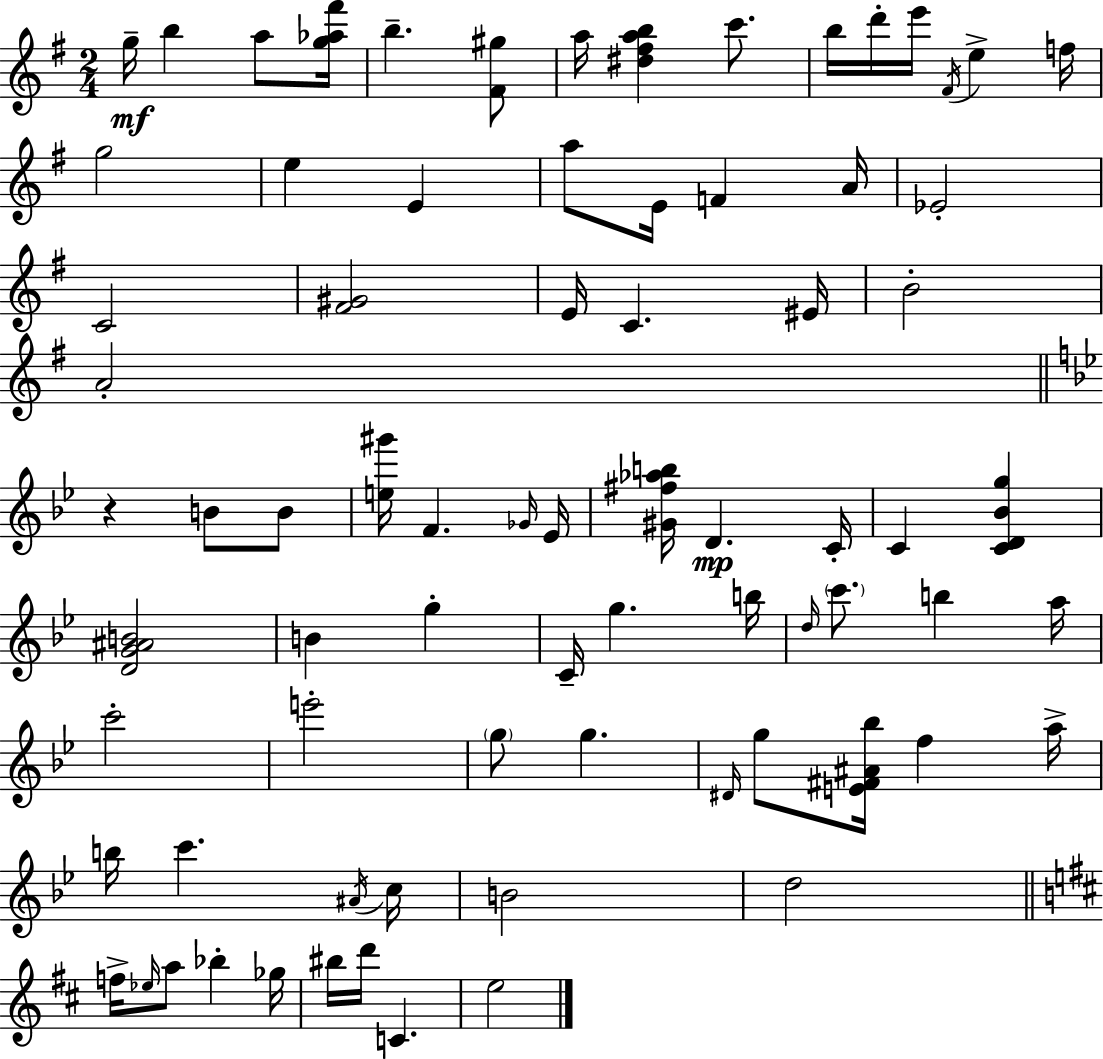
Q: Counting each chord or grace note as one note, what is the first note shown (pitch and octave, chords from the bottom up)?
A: G5